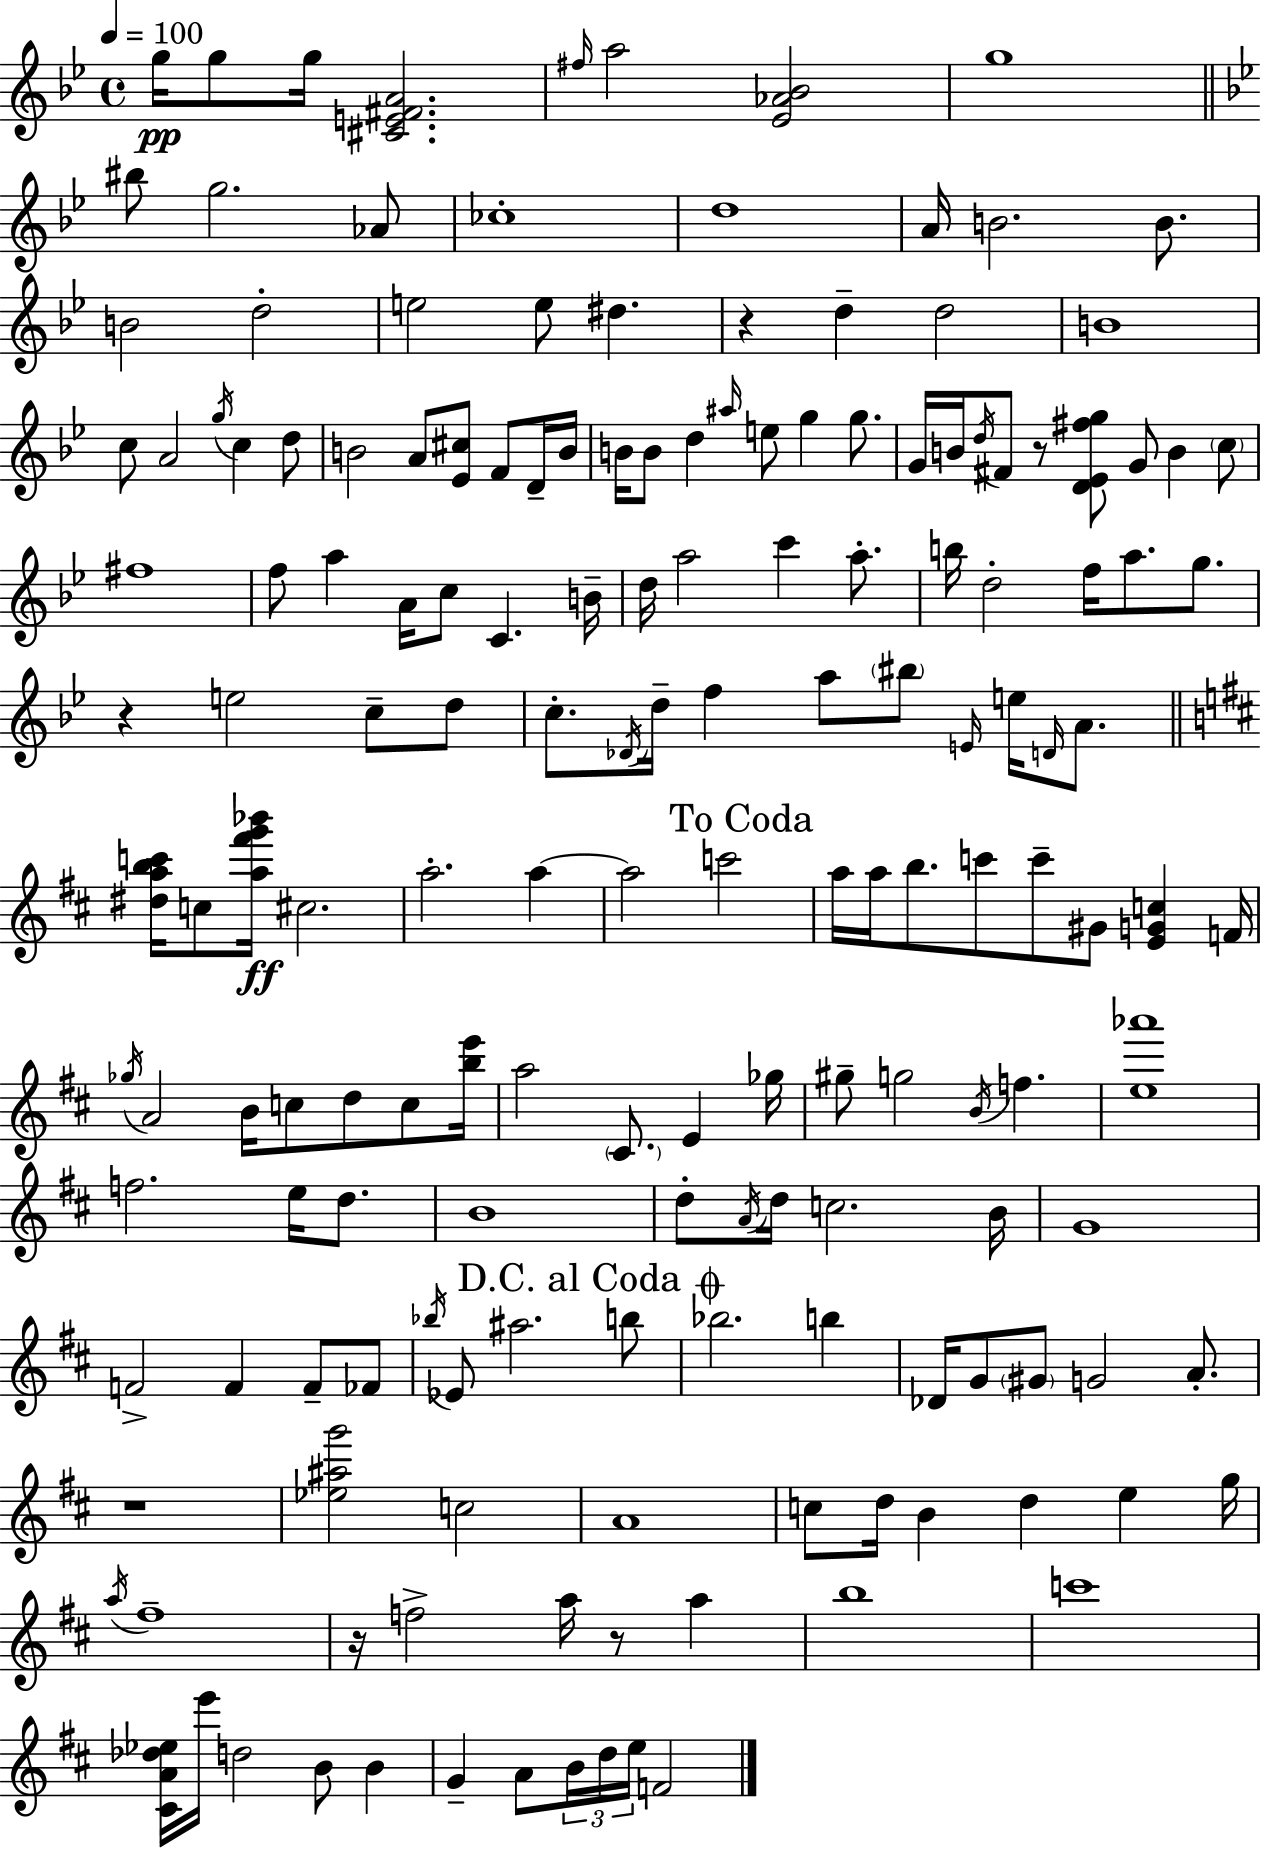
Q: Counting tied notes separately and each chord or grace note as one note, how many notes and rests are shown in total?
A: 169